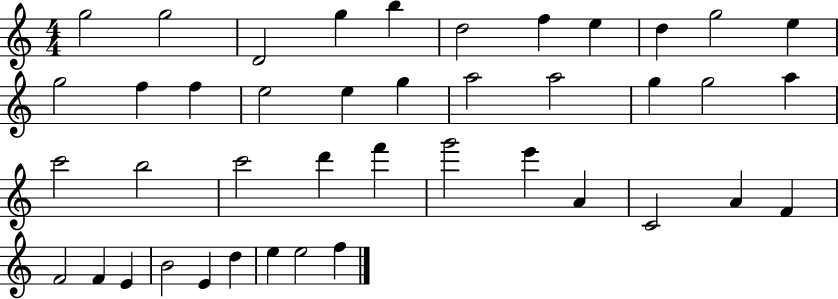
X:1
T:
M:4/4
L:1/8
K:C
g4 g4 | D4 g2 b2 | d4 f2 e2 | d2 g4 e2 |
g4 f2 f2 | e4 e2 g2 | a4 a4 | g2 g4 a2 |
c'4 b4 | c'4 d'2 f'2 | g'4 e'2 A2 | C4 A2 F2 |
F4 F2 E2 | B4 E2 d2 | e2 e4 f2 |]